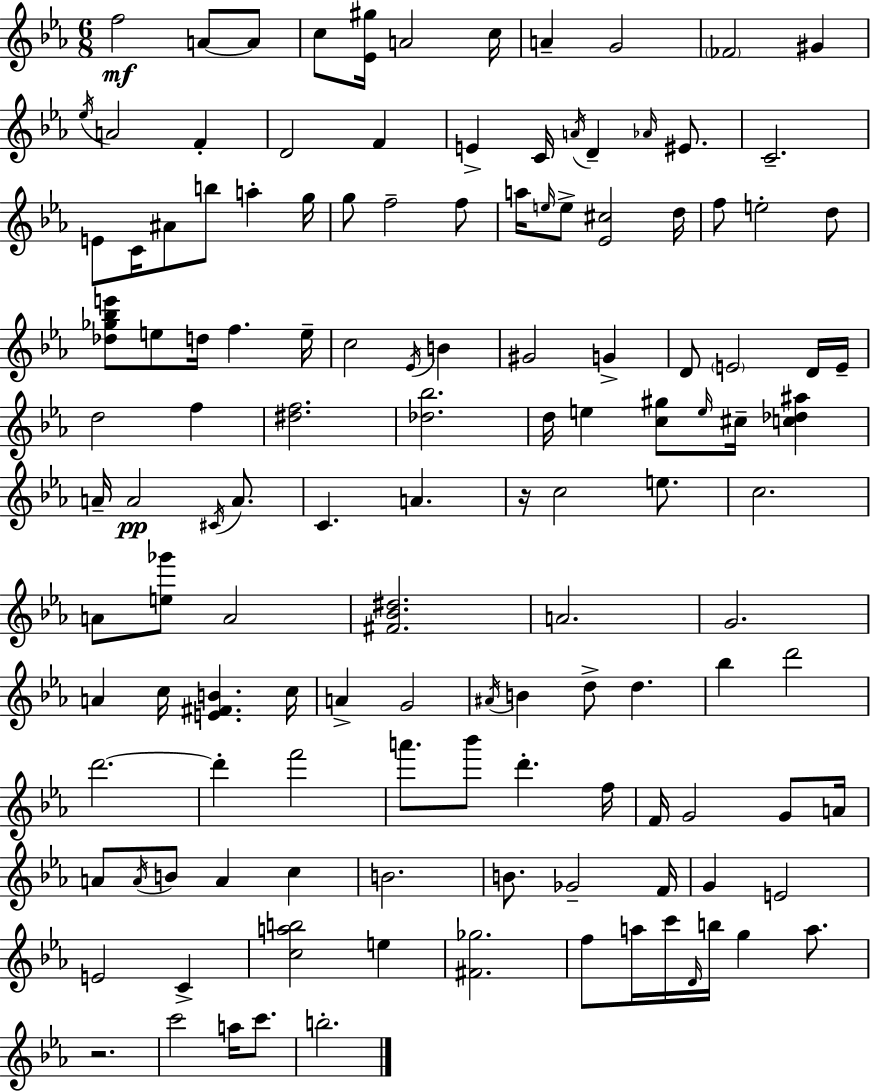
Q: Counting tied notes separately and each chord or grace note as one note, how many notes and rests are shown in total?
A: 131